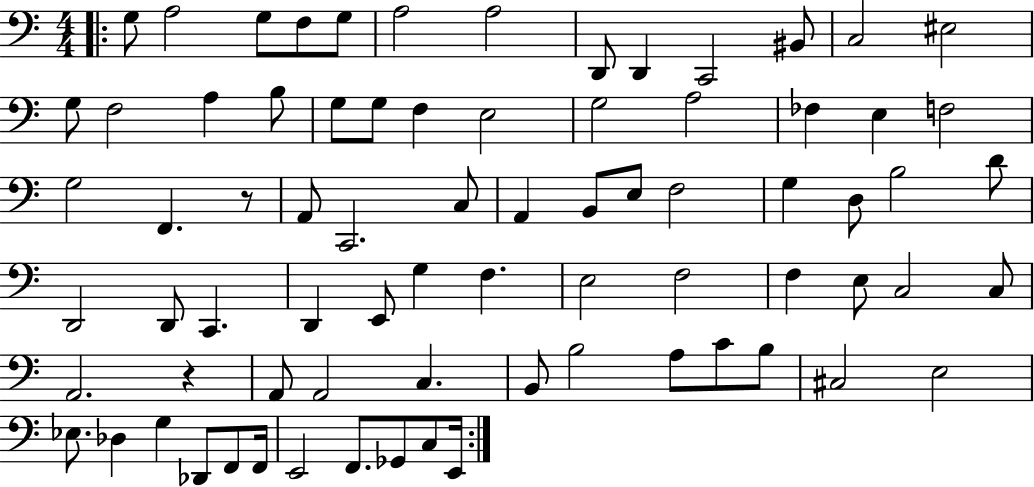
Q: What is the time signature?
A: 4/4